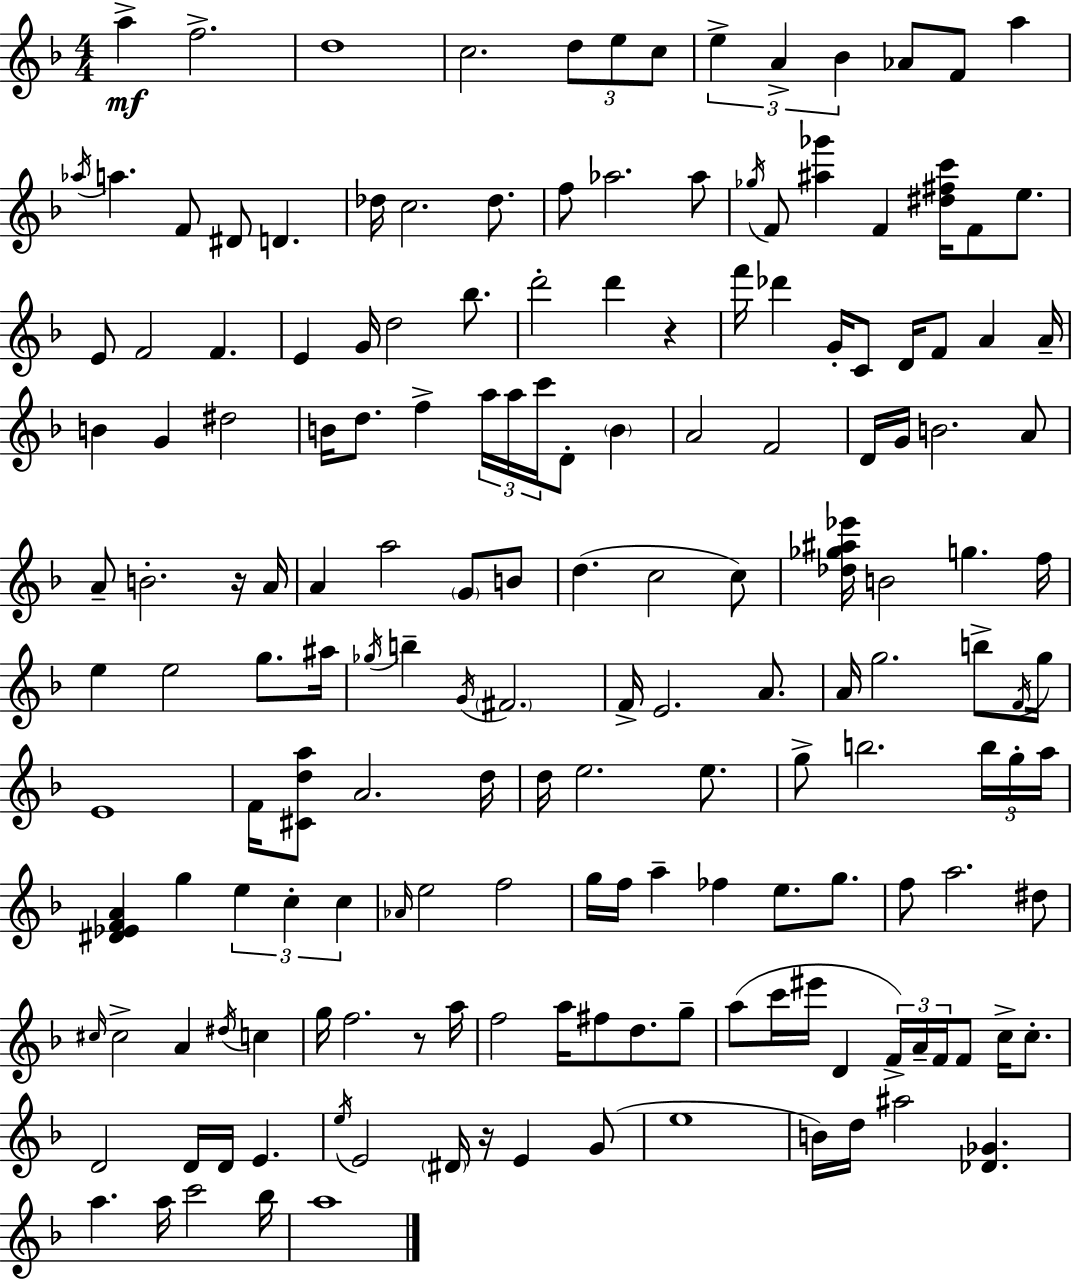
A5/q F5/h. D5/w C5/h. 3(D5/e E5/e C5/e) 3(E5/q A4/q Bb4/q) Ab4/e F4/e A5/q {Ab5/s} A5/q. F4/e D#4/e D4/q. Db5/s C5/h. Db5/e. F5/e Ab5/h. Ab5/e {Gb5/s} F4/e [A#5,Gb6]/q F4/q [D#5,F#5,C6]/s F4/e E5/e. E4/e F4/h F4/q. E4/q G4/s D5/h Bb5/e. D6/h D6/q R/q F6/s Db6/q G4/s C4/e D4/s F4/e A4/q A4/s B4/q G4/q D#5/h B4/s D5/e. F5/q 3(A5/s A5/s C6/s) D4/e B4/q A4/h F4/h D4/s G4/s B4/h. A4/e A4/e B4/h. R/s A4/s A4/q A5/h G4/e B4/e D5/q. C5/h C5/e [Db5,Gb5,A#5,Eb6]/s B4/h G5/q. F5/s E5/q E5/h G5/e. A#5/s {Gb5/s} B5/q {G4/s} F#4/h. F4/s E4/h. A4/e. A4/s G5/h. B5/e {F4/s} G5/s E4/w F4/s [C#4,D5,A5]/e A4/h. D5/s D5/s E5/h. E5/e. G5/e B5/h. 3(B5/s G5/s A5/s) [D#4,Eb4,F4,A4]/q G5/q 3(E5/q C5/q C5/q) {Ab4/s} E5/h F5/h G5/s F5/s A5/q Fb5/q E5/e. G5/e. F5/e A5/h. D#5/e {C#5/s} C#5/h A4/q {D#5/s} C5/q G5/s F5/h. R/e A5/s F5/h A5/s F#5/e D5/e. G5/e A5/e C6/s E#6/s D4/q 3(F4/s A4/s F4/s) F4/e C5/s C5/e. D4/h D4/s D4/s E4/q. {E5/s} E4/h D#4/s R/s E4/q G4/e E5/w B4/s D5/s A#5/h [Db4,Gb4]/q. A5/q. A5/s C6/h Bb5/s A5/w